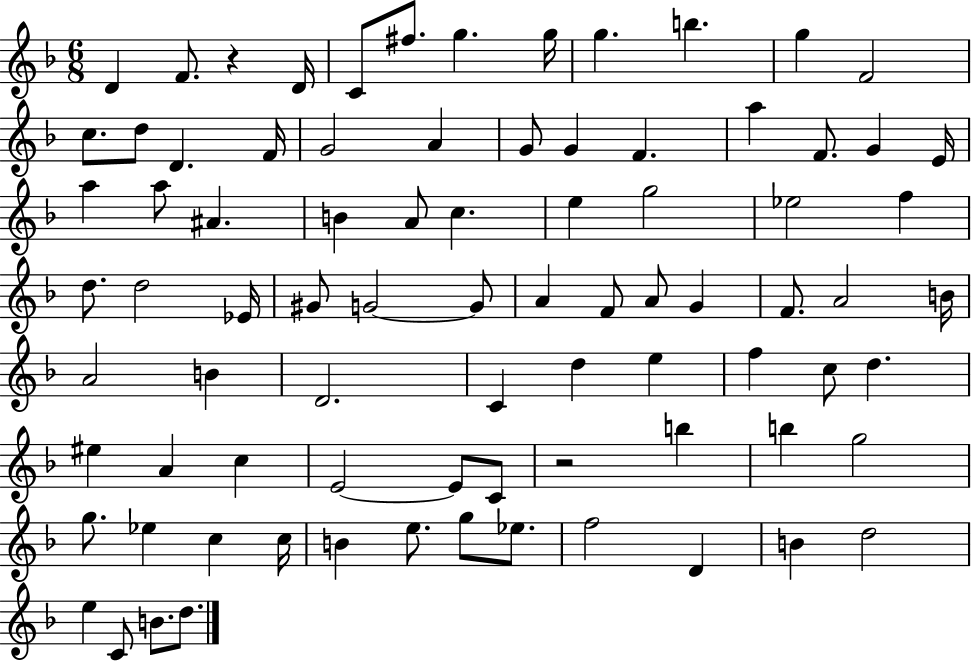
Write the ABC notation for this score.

X:1
T:
M:6/8
L:1/8
K:F
D2 F3/2 z2 D/2 | C ^f3/2 g3 g/2 | g3 =b3 | g2 F4 |
c3/2 d D3 F/2 | G4 A2 | G G2 F3 | a2 F3/2 G2 E/2 |
a2 a ^A3 | =B2 A c3 | e2 g4 | _e4 f2 |
d3/2 d4 _E/2 | ^G =G4- =G | A2 F A G2 | F3/2 A4 =B/2 |
A4 =B2 | D6 | C2 d2 e2 | f2 c d3 |
^e2 A2 c2 | E4- E C | z4 =b2 | =b2 g4 |
g3/2 _e2 c2 c/2 | =B2 e3/2 g _e3/2 | f4 D2 | =B2 d4 |
e2 C =B3/2 d3/2 |]